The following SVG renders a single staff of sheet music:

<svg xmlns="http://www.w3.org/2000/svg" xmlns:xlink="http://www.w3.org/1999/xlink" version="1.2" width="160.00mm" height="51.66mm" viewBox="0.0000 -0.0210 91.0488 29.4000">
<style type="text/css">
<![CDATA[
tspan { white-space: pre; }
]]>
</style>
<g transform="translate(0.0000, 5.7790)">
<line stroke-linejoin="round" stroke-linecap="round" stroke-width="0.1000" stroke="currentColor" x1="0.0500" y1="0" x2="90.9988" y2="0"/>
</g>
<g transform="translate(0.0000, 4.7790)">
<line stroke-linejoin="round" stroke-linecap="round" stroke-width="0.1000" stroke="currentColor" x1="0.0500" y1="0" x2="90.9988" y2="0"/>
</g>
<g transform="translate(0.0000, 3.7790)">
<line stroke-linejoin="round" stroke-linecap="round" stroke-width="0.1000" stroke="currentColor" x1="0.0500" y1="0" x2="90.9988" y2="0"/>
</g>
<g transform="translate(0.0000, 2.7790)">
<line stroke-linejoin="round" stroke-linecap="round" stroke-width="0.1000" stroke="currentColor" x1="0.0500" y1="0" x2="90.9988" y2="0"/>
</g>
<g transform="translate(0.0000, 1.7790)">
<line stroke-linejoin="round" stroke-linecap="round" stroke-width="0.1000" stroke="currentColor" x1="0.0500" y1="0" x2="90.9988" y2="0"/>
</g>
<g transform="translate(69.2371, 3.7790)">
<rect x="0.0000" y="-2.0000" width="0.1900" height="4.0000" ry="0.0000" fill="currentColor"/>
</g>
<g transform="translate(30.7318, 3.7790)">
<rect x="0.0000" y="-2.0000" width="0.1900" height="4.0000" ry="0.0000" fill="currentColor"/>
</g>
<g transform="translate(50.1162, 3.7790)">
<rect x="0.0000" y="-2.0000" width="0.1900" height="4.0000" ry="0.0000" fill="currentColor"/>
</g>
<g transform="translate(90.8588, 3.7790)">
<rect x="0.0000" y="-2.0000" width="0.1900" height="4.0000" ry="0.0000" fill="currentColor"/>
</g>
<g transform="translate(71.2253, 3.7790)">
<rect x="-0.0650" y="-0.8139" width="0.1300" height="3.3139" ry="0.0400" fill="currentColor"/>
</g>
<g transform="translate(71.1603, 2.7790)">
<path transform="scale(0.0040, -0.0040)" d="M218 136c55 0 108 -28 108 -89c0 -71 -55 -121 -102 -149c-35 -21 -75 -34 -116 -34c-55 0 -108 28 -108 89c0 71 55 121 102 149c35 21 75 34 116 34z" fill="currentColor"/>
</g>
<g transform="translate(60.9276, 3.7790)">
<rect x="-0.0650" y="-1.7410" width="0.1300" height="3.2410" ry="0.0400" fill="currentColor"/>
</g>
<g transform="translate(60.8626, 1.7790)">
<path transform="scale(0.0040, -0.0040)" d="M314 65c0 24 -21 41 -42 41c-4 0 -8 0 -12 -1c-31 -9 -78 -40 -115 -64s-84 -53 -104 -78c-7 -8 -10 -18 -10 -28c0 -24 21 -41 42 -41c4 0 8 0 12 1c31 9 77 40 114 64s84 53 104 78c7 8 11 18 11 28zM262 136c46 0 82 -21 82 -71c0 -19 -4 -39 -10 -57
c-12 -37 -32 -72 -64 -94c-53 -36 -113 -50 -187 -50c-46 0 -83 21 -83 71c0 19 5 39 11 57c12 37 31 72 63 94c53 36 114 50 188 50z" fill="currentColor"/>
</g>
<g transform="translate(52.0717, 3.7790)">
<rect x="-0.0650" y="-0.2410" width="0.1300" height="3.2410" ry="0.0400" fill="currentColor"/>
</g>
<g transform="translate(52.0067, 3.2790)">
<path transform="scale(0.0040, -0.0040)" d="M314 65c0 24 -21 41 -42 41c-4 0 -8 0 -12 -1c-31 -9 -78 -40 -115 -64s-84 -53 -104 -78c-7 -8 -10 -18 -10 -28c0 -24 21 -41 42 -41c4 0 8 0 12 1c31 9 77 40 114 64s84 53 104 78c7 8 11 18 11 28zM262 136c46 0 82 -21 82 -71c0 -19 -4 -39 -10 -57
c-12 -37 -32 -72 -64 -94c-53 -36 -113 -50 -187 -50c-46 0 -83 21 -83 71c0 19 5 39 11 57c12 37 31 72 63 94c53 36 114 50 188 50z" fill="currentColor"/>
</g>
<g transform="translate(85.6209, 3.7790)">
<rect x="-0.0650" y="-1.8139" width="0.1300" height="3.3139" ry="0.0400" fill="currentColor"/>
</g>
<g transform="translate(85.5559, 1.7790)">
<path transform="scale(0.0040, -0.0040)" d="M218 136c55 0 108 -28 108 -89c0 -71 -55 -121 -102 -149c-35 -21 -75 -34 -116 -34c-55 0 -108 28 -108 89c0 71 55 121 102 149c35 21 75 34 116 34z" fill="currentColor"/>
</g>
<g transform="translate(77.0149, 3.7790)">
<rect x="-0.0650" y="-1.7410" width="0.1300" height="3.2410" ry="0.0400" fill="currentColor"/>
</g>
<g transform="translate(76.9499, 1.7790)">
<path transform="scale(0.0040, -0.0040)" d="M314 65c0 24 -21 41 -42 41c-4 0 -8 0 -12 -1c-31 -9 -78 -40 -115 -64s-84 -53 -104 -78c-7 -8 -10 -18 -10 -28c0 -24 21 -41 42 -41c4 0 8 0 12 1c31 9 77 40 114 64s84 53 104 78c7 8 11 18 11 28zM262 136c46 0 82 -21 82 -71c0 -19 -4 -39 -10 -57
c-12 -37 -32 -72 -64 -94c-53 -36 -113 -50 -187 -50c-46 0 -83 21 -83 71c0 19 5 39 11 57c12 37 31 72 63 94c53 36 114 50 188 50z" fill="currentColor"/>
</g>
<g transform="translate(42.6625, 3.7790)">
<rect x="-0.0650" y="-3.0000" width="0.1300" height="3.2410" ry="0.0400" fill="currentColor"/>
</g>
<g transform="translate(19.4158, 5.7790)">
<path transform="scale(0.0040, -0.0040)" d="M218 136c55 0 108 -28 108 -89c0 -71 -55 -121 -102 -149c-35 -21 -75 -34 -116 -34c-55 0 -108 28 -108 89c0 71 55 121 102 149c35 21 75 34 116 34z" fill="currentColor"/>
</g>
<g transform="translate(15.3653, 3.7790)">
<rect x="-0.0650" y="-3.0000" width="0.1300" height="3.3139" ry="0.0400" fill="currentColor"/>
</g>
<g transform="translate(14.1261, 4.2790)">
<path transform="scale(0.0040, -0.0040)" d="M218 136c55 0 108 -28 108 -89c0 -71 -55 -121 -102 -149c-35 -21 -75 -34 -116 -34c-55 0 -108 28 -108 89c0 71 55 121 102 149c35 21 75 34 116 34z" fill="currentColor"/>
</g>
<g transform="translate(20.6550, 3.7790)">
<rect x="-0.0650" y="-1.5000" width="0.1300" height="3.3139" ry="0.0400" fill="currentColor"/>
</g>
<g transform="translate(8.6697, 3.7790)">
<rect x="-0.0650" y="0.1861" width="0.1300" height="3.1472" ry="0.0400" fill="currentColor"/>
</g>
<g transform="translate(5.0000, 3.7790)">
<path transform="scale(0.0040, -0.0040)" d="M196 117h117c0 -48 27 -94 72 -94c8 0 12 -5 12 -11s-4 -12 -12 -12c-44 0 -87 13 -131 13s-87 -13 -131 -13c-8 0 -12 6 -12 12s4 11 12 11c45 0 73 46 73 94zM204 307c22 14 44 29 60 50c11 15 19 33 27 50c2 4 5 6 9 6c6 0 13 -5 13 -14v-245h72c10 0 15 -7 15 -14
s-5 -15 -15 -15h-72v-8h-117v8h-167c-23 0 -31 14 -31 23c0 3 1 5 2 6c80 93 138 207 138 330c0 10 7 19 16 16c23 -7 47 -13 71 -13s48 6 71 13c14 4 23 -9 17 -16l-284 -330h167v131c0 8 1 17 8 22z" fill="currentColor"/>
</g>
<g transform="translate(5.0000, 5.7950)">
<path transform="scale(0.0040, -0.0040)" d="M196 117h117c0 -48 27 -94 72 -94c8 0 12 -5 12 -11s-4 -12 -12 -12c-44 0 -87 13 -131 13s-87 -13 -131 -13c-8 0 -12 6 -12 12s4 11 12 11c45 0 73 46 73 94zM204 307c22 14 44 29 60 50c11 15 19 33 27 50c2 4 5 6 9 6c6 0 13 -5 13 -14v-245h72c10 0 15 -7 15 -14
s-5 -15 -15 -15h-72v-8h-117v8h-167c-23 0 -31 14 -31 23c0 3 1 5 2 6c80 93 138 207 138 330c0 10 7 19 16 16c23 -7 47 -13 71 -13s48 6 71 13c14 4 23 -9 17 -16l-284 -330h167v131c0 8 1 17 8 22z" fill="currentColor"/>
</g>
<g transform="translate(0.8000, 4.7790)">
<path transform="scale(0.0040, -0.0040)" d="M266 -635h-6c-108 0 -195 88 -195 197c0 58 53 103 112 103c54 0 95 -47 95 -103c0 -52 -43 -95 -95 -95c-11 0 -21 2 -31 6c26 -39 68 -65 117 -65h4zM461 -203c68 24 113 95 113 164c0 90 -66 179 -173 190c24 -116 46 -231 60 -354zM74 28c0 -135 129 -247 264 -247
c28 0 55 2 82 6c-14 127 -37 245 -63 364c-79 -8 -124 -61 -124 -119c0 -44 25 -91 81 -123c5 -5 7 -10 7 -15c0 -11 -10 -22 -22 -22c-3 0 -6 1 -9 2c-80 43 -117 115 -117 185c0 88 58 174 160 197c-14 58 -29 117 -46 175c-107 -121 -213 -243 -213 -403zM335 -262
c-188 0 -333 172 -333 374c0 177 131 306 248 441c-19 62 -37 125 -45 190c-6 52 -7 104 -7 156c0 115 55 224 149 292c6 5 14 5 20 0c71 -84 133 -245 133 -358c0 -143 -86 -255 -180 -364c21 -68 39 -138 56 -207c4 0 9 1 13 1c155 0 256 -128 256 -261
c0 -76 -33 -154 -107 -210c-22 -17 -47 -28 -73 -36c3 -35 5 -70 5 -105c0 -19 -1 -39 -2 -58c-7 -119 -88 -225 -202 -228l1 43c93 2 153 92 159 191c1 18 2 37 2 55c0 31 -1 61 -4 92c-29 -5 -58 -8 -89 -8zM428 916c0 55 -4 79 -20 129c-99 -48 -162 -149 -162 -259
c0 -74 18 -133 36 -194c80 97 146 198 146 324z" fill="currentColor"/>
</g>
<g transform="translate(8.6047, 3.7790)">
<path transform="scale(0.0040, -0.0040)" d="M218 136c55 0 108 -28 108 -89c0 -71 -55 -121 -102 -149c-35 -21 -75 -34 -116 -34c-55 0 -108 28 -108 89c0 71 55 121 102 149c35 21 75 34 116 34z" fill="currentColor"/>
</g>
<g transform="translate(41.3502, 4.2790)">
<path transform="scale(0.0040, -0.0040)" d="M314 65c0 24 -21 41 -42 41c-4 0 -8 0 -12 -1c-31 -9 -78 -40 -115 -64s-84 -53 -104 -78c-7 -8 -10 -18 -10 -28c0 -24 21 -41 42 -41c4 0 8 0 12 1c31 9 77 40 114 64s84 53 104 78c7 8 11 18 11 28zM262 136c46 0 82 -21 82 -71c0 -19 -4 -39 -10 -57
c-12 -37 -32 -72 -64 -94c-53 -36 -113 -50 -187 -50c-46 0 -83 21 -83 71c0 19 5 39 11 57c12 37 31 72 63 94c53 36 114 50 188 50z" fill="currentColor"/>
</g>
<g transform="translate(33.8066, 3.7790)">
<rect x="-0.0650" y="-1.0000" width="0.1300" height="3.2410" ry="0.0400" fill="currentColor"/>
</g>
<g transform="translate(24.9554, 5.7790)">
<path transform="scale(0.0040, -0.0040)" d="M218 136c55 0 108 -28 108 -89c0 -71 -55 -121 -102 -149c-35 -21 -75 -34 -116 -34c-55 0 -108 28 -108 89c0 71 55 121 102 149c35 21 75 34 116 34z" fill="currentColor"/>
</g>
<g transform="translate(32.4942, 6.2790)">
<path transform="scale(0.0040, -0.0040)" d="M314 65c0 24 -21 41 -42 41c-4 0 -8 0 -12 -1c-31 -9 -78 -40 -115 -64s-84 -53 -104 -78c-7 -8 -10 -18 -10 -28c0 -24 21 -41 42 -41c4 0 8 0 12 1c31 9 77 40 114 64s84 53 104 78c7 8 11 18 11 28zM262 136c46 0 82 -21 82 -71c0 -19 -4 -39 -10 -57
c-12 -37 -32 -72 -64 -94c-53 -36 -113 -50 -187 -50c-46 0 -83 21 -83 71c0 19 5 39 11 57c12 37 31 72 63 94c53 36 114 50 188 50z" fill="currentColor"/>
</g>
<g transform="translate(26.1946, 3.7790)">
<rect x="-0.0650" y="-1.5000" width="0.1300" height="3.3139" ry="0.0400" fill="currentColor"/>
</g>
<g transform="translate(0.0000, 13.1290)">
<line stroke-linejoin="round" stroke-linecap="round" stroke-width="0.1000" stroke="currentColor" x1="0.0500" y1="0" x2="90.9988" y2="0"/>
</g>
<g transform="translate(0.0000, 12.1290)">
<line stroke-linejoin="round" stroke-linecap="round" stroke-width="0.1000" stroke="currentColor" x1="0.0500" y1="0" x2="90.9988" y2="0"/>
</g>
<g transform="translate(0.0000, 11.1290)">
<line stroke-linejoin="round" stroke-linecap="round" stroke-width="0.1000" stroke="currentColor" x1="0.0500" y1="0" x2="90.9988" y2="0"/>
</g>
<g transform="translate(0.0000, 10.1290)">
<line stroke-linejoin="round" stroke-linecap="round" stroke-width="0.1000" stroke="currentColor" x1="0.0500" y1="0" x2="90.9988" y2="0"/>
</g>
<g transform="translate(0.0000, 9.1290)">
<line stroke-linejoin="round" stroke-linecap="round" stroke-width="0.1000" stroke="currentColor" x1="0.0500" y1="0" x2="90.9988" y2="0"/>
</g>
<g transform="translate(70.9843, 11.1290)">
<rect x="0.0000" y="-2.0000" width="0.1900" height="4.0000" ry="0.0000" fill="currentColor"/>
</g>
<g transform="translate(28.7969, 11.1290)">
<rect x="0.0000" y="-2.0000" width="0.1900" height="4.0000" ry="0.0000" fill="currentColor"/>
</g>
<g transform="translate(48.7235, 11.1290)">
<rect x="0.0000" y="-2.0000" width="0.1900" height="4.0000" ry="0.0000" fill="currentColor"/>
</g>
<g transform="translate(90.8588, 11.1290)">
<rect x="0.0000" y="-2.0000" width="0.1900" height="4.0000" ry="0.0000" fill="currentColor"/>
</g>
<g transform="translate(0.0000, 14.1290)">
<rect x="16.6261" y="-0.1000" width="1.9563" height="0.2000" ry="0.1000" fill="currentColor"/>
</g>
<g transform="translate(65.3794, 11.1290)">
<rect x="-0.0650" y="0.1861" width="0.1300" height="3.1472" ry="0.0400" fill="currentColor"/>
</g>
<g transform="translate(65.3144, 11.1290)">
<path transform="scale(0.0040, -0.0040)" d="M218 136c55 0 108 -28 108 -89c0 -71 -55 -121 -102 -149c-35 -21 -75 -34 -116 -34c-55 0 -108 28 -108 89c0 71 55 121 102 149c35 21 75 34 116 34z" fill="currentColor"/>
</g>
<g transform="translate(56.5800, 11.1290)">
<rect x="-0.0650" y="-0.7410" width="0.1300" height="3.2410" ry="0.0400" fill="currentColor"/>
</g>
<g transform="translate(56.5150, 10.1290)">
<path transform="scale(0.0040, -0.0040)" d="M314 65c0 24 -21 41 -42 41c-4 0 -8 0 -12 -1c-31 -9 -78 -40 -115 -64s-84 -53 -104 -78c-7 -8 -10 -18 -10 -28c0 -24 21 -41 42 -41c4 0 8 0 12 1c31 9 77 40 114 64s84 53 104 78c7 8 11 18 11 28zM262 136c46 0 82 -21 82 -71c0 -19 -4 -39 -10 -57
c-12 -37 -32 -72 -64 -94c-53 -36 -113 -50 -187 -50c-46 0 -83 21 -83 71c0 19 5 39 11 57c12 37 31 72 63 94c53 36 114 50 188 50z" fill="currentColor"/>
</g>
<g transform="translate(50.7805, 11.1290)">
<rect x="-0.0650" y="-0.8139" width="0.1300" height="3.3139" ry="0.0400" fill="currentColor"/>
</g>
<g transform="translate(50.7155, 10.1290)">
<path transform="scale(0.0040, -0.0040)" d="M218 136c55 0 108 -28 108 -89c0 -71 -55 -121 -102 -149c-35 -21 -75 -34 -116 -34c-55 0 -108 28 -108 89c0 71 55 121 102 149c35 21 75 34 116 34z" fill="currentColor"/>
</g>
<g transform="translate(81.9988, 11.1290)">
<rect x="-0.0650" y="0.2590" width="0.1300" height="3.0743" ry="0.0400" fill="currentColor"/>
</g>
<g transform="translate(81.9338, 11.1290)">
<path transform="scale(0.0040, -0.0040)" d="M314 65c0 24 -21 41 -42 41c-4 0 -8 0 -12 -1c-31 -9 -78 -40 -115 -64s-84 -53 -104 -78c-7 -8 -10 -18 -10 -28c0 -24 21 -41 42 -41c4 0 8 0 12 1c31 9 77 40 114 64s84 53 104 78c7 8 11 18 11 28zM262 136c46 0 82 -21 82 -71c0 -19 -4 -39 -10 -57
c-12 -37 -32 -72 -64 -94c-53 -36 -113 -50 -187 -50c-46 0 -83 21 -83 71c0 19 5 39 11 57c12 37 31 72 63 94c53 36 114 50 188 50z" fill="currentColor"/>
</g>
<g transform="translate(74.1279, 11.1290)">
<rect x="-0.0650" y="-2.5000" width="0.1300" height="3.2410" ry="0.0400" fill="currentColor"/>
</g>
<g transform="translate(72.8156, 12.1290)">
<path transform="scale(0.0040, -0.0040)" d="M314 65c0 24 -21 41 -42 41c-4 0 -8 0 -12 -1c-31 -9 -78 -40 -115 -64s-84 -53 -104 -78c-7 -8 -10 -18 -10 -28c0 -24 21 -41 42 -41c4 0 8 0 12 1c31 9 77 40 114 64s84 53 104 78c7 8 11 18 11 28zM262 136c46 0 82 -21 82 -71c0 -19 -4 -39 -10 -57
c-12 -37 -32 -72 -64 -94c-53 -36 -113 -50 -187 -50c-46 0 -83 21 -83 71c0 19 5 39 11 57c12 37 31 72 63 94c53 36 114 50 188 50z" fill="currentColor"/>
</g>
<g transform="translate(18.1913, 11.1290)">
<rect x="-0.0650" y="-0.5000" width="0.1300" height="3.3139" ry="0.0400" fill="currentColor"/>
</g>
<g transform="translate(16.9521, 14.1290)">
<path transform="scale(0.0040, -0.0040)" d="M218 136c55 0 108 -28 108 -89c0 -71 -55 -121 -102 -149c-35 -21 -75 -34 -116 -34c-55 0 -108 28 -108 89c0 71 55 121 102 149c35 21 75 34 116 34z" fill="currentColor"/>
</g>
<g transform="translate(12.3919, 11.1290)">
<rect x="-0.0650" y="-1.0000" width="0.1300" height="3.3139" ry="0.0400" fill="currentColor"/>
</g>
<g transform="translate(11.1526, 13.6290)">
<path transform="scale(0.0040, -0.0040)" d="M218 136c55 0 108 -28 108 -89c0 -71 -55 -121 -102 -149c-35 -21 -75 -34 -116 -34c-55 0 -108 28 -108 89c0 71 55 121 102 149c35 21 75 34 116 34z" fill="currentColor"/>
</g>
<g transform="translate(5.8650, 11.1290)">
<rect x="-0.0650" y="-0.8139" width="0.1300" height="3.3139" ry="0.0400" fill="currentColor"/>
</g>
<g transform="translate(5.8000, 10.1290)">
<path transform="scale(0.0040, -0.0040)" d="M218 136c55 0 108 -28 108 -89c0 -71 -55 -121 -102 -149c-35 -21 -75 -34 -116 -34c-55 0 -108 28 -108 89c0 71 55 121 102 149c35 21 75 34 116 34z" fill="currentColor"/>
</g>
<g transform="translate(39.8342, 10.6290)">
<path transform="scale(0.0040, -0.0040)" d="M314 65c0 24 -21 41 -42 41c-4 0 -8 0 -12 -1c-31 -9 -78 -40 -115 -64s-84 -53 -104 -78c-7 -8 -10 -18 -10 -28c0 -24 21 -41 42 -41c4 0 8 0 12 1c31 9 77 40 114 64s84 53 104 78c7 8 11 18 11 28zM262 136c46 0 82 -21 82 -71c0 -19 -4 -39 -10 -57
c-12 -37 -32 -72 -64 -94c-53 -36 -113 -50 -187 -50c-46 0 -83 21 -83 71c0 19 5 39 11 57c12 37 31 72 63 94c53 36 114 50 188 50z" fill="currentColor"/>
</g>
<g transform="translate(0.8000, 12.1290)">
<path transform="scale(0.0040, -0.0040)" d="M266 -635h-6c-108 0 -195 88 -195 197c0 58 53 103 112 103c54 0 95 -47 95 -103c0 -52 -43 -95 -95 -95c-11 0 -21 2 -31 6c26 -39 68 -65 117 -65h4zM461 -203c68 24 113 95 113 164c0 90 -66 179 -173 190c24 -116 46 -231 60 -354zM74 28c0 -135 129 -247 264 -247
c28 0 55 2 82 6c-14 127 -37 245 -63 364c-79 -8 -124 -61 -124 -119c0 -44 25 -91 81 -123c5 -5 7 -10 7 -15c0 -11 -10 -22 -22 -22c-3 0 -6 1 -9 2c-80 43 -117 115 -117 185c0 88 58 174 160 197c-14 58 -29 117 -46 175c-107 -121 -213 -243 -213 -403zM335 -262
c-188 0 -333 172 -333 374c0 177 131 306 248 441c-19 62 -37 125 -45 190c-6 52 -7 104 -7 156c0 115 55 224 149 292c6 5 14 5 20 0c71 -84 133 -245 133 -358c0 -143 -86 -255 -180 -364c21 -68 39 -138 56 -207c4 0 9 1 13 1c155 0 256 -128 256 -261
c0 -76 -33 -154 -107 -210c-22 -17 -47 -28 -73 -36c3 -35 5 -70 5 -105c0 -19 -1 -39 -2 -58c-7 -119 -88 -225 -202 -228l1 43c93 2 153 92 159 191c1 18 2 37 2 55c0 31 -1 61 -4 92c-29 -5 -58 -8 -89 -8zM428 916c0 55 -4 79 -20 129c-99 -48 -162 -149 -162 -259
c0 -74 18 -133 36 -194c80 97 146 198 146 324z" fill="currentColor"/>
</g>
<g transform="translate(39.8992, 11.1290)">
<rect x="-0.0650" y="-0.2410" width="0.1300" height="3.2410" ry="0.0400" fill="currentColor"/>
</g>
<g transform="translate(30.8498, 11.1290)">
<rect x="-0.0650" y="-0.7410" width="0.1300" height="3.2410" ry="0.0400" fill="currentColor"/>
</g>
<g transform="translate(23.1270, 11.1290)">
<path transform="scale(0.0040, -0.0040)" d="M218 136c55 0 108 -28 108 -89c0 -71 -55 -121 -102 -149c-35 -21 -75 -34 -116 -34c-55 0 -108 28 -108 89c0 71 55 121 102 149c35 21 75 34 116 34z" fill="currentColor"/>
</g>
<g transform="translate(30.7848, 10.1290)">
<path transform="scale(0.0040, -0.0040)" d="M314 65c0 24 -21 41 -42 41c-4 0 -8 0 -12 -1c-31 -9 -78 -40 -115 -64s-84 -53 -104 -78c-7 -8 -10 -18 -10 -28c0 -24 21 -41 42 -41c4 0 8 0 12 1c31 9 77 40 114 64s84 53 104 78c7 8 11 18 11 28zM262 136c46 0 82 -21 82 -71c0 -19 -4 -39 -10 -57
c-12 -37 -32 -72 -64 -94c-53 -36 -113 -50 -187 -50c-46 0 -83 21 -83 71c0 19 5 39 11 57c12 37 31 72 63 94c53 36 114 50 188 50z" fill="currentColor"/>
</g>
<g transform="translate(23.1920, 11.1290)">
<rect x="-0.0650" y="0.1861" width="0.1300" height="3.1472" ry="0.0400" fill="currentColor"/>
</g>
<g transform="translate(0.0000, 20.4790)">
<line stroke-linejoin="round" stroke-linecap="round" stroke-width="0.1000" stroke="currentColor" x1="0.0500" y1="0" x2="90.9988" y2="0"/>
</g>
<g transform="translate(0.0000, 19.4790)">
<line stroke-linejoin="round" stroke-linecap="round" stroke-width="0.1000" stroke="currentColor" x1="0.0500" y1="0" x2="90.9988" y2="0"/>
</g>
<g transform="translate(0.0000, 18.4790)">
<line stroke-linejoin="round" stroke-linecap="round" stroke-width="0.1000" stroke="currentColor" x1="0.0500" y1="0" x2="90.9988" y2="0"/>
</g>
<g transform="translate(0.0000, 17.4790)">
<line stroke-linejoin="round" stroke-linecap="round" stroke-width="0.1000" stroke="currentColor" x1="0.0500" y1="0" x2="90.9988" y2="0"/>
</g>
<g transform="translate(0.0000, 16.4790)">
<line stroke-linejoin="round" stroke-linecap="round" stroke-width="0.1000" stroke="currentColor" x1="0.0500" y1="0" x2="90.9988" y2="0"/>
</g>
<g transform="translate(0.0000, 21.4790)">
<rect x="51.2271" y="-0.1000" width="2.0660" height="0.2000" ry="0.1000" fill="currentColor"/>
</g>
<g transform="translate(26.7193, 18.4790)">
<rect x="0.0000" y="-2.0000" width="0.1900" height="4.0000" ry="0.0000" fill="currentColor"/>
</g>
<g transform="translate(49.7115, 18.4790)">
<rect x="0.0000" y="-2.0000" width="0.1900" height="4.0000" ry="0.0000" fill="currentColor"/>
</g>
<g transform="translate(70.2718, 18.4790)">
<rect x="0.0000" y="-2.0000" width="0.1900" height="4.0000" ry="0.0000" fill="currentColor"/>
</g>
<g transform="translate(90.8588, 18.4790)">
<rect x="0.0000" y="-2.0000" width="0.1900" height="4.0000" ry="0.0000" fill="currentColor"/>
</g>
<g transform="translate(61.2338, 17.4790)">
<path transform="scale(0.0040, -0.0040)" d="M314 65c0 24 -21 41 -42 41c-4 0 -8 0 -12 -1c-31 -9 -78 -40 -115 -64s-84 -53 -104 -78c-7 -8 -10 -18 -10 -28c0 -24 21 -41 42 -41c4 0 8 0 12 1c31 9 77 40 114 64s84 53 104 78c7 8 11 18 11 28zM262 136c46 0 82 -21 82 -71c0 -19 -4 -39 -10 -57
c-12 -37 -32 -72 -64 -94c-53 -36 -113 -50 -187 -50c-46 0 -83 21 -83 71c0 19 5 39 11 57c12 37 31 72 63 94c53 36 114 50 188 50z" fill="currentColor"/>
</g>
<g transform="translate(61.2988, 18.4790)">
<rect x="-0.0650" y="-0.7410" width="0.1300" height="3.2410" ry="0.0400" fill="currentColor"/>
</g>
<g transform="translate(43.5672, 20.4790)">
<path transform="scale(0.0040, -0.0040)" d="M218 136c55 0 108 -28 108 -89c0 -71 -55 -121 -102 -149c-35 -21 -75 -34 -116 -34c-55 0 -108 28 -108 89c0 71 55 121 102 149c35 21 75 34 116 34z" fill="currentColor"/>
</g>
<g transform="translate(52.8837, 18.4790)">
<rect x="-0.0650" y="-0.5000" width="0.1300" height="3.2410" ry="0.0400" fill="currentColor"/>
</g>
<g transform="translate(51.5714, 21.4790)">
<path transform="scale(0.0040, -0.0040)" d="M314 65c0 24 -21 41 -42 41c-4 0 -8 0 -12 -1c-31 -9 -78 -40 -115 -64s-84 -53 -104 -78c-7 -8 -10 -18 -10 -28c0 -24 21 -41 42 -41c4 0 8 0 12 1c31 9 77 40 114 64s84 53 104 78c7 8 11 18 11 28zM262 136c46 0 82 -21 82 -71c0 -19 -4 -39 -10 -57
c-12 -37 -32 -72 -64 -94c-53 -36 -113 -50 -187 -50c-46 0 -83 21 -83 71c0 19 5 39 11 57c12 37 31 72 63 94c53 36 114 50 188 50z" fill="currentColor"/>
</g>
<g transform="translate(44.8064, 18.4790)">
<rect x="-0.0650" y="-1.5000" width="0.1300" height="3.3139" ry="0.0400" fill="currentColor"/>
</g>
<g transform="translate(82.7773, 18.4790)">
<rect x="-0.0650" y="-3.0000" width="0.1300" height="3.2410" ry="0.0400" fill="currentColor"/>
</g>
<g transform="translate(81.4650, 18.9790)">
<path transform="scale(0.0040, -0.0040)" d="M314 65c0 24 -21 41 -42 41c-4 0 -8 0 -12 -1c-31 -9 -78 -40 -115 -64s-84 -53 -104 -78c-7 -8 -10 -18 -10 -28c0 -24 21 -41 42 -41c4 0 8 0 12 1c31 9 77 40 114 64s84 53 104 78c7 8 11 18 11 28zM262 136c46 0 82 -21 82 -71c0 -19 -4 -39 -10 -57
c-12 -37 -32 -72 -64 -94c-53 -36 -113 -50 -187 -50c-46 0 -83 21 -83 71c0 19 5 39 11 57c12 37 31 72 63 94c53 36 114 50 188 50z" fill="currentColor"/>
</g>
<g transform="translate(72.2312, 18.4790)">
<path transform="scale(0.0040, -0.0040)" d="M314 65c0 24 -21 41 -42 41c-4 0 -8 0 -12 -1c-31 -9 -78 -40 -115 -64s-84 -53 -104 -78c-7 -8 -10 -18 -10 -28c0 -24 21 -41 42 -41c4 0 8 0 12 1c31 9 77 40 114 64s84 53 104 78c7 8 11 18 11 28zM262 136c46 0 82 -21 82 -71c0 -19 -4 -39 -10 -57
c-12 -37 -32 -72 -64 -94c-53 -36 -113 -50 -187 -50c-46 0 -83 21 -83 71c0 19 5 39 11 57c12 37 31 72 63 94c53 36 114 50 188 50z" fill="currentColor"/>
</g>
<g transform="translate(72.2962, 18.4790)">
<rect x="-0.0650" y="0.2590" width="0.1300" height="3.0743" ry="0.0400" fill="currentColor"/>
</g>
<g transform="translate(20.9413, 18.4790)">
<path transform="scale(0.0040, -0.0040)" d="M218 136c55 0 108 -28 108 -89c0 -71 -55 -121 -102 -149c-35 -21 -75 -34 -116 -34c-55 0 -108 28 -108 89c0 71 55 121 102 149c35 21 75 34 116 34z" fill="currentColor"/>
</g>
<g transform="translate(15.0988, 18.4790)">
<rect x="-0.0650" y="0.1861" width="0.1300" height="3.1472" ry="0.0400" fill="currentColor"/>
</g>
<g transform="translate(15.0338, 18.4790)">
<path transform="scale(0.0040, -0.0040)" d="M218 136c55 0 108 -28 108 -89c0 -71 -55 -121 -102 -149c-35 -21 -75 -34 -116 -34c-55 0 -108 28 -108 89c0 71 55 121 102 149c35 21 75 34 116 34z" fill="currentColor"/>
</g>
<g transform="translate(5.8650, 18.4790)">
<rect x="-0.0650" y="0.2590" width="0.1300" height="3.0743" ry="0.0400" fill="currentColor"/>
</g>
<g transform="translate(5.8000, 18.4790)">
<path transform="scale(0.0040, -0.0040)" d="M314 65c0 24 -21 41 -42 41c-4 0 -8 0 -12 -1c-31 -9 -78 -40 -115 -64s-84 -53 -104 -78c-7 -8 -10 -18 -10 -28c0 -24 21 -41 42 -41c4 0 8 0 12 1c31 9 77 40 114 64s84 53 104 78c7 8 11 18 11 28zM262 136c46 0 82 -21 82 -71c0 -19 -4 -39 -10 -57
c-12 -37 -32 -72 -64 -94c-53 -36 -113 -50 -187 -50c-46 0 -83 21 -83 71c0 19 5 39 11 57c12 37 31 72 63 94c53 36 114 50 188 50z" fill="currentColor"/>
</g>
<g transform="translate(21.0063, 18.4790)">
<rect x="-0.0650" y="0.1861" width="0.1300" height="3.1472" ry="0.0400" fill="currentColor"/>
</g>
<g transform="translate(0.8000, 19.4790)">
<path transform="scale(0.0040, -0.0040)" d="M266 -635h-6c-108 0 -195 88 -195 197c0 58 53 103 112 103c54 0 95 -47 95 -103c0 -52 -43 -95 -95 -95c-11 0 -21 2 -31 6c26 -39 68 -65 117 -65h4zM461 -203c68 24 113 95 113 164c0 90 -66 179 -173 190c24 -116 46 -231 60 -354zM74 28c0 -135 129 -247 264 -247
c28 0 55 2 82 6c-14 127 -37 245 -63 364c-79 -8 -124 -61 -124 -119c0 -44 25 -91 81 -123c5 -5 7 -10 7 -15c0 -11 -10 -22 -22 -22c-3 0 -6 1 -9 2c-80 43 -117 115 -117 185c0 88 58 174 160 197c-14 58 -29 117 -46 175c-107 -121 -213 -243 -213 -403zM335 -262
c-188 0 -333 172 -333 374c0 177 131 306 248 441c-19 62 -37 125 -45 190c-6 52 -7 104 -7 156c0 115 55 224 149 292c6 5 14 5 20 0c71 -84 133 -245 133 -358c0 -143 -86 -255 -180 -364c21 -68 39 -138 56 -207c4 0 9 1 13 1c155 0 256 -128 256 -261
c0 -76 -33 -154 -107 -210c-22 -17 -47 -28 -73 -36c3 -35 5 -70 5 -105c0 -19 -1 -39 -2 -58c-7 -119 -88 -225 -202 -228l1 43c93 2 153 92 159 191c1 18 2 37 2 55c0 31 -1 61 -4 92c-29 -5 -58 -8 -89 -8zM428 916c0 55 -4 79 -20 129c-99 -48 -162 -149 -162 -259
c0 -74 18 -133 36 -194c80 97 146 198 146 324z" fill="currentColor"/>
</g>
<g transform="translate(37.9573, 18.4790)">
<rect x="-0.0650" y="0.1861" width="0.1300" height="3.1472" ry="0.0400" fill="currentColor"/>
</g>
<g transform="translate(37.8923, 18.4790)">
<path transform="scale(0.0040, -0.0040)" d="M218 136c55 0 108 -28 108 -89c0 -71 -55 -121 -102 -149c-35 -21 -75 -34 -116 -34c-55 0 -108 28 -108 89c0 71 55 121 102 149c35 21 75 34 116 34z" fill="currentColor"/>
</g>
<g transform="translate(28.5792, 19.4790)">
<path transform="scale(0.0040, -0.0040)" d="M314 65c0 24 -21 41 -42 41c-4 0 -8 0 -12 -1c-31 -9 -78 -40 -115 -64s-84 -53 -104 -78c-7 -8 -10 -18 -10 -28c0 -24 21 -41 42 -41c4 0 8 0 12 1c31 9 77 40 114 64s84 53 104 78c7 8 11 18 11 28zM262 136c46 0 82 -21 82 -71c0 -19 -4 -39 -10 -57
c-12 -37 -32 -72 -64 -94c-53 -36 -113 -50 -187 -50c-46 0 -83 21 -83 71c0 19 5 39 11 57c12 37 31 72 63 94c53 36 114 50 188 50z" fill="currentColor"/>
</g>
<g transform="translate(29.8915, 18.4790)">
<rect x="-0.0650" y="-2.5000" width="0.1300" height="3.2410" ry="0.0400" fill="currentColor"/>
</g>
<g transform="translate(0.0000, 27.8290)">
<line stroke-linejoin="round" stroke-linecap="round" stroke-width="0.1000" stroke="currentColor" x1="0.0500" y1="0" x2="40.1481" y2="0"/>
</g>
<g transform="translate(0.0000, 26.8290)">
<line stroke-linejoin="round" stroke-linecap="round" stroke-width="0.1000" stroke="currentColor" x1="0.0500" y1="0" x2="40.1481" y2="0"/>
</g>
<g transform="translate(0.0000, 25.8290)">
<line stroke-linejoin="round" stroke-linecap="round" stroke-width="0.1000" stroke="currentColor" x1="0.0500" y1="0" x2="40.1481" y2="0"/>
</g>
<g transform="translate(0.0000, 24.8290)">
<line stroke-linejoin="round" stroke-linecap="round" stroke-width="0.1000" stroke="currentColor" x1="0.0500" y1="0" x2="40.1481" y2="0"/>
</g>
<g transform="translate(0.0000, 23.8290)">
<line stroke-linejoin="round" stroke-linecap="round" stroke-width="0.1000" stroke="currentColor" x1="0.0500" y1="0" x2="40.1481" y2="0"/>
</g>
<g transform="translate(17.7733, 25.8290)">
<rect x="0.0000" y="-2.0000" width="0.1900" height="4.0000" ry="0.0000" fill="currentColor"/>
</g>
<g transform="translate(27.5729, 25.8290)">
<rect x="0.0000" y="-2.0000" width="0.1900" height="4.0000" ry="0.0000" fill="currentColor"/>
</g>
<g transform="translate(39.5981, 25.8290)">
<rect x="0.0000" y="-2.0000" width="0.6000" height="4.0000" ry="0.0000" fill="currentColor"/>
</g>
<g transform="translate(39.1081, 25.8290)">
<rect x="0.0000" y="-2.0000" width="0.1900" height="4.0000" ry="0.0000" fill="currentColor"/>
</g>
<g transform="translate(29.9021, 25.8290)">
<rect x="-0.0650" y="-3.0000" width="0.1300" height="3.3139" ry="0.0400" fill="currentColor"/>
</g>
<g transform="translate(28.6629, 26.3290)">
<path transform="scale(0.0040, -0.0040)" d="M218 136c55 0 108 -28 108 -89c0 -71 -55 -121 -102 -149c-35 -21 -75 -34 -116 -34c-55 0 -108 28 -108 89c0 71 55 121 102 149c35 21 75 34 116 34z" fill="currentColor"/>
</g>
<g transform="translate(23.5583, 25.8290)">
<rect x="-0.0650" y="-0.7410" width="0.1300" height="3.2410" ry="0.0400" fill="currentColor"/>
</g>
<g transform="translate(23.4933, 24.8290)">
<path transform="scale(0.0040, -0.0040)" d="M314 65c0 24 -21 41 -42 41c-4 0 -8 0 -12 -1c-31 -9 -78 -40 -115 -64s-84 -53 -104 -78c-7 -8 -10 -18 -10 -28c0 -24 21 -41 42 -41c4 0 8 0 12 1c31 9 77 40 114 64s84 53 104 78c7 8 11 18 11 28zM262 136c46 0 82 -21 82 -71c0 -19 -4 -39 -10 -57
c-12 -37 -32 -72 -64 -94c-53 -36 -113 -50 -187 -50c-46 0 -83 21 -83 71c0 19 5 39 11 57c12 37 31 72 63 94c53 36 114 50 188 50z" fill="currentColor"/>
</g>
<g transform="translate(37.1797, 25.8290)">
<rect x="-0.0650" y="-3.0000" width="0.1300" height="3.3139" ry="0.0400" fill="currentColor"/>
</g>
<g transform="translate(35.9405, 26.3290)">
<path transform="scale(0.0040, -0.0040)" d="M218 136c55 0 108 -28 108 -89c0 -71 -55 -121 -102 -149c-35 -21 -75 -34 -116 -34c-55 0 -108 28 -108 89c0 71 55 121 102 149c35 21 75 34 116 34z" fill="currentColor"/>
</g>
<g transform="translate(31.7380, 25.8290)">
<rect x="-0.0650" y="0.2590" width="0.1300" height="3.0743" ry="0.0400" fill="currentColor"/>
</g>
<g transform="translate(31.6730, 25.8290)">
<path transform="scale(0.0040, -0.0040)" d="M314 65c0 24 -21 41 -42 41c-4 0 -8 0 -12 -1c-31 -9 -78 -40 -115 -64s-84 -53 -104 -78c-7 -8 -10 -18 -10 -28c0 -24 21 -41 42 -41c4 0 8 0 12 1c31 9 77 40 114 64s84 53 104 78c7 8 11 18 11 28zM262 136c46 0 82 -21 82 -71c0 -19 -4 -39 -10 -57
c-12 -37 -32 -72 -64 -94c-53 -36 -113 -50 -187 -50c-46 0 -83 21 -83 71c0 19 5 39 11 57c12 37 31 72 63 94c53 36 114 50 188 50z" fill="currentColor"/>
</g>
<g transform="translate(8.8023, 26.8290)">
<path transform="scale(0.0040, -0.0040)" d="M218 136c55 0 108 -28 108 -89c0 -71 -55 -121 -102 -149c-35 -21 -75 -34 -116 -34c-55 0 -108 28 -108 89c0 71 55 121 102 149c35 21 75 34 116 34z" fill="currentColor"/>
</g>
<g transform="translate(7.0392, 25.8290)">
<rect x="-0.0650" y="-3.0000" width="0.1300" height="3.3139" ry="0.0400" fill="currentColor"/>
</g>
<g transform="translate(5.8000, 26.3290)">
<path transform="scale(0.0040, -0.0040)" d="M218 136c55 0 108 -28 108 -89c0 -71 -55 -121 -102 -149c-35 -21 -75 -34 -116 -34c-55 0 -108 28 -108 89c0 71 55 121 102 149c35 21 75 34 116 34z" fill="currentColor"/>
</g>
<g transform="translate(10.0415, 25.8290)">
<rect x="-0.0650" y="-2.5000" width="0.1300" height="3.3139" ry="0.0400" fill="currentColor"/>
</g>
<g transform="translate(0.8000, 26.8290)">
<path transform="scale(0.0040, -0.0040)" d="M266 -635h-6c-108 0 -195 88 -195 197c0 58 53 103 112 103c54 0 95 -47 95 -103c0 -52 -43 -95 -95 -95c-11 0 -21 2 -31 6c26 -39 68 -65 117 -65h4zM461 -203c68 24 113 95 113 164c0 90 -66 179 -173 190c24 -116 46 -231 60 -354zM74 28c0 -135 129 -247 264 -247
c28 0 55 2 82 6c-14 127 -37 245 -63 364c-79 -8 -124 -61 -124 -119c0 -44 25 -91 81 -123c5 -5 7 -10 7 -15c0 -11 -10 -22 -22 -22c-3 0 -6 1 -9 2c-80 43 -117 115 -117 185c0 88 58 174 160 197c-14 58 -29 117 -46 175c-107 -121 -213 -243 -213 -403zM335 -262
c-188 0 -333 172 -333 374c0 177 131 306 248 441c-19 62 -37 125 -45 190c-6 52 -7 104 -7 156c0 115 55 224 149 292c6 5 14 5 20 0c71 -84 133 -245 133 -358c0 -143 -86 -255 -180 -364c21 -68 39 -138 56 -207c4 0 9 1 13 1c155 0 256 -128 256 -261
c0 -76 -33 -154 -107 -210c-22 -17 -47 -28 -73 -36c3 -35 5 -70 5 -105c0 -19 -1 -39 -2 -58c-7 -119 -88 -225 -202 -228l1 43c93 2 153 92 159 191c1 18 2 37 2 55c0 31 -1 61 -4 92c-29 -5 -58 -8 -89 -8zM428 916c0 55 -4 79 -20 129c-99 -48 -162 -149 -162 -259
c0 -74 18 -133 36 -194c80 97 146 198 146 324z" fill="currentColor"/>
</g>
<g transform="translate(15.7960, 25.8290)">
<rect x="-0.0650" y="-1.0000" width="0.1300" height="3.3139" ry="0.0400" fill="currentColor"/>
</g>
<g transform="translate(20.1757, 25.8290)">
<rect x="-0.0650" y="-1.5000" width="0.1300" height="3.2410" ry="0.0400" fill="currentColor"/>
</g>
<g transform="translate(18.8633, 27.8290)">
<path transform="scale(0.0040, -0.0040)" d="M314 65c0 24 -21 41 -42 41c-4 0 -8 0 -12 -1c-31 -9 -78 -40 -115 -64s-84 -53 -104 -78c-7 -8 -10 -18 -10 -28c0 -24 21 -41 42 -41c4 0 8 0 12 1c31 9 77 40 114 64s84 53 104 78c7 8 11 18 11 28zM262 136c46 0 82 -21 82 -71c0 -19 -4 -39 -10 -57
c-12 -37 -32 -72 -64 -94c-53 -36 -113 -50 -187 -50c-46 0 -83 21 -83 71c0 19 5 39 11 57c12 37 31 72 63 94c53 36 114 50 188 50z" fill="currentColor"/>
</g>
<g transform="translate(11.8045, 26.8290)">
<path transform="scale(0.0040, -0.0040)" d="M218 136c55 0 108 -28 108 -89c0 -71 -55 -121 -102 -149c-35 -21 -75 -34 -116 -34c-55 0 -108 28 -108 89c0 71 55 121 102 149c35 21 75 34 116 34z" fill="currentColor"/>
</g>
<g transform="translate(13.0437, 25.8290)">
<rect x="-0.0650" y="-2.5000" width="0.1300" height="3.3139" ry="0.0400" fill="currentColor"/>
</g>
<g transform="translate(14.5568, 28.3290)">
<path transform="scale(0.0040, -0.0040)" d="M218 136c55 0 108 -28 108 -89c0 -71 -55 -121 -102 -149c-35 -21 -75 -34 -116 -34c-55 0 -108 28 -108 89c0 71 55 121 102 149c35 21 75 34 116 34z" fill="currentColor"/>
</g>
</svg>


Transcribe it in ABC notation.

X:1
T:
M:4/4
L:1/8
K:C
B2 A2 E2 E2 | D4 A4 | c4 f4 | d2 f4 f2 |
d2 D2 C2 B2 | d4 c4 | d2 d4 B2 | G4 B4 |
B4 B2 B2 | G4 B2 E2 | C4 d4 | B4 A4 |
A2 G2 G2 D2 | E4 d4 | A2 B4 A2 |]